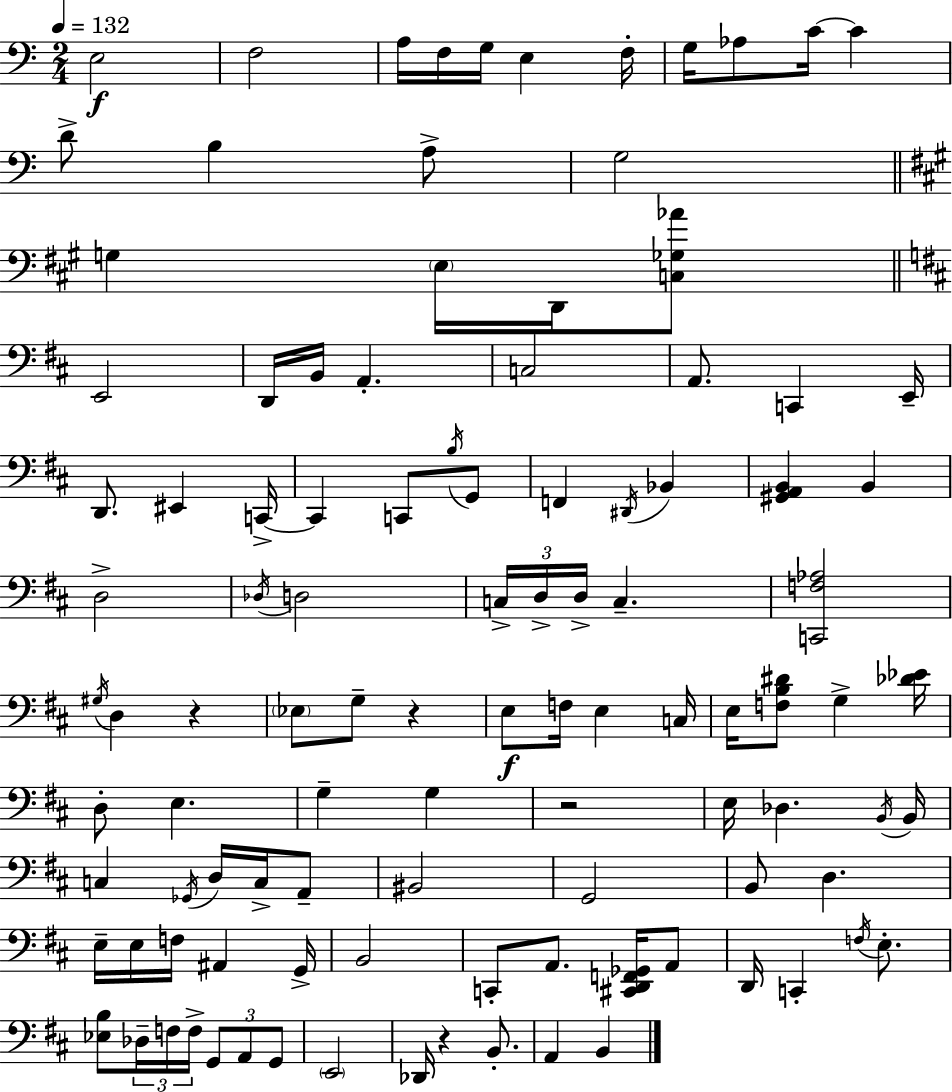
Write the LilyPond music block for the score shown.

{
  \clef bass
  \numericTimeSignature
  \time 2/4
  \key a \minor
  \tempo 4 = 132
  e2\f | f2 | a16 f16 g16 e4 f16-. | g16 aes8 c'16~ c'4 | \break d'8-> b4 a8-> | g2 | \bar "||" \break \key a \major g4 \parenthesize e16 d,16 <c ges aes'>8 | \bar "||" \break \key d \major e,2 | d,16 b,16 a,4.-. | c2 | a,8. c,4 e,16-- | \break d,8. eis,4 c,16->~ | c,4 c,8 \acciaccatura { b16 } g,8 | f,4 \acciaccatura { dis,16 } bes,4 | <gis, a, b,>4 b,4 | \break d2-> | \acciaccatura { des16 } d2 | \tuplet 3/2 { c16-> d16-> d16-> } c4.-- | <c, f aes>2 | \break \acciaccatura { gis16 } d4 r4 | \parenthesize ees8 g8-- r4 | e8\f f16 e4 c16 | e16 <f b dis'>8 g4-> <des' ees'>16 | \break d8-. e4. | g4-- g4 | r2 | e16 des4. \acciaccatura { b,16 } b,16 | \break c4 \acciaccatura { ges,16 } d16 c16-> a,8-- | bis,2 | g,2 | b,8 d4. | \break e16-- e16 f16 ais,4 g,16-> | b,2 | c,8-. a,8. <cis, d, f, ges,>16 a,8 | d,16 c,4-. \acciaccatura { f16 } e8.-. | \break <ees b>8 \tuplet 3/2 { des16-- f16 f16-> } \tuplet 3/2 { g,8 a,8 g,8 } | \parenthesize e,2 | des,16 r4 b,8.-. | a,4 b,4 | \break \bar "|."
}